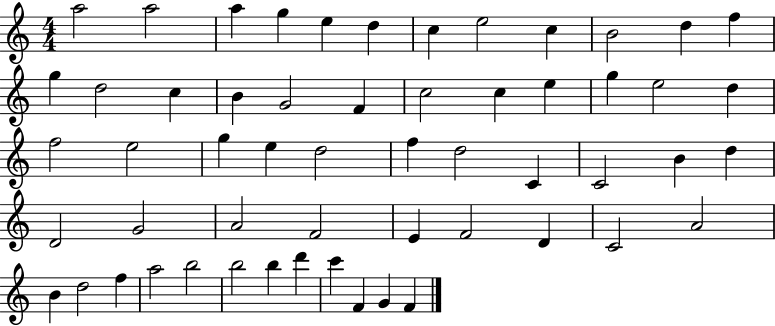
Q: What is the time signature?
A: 4/4